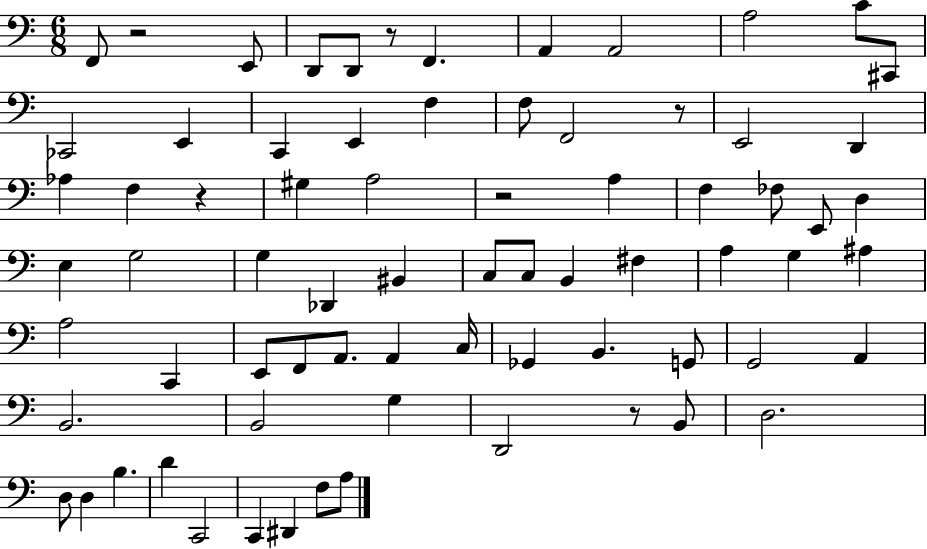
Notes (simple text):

F2/e R/h E2/e D2/e D2/e R/e F2/q. A2/q A2/h A3/h C4/e C#2/e Cb2/h E2/q C2/q E2/q F3/q F3/e F2/h R/e E2/h D2/q Ab3/q F3/q R/q G#3/q A3/h R/h A3/q F3/q Fb3/e E2/e D3/q E3/q G3/h G3/q Db2/q B#2/q C3/e C3/e B2/q F#3/q A3/q G3/q A#3/q A3/h C2/q E2/e F2/e A2/e. A2/q C3/s Gb2/q B2/q. G2/e G2/h A2/q B2/h. B2/h G3/q D2/h R/e B2/e D3/h. D3/e D3/q B3/q. D4/q C2/h C2/q D#2/q F3/e A3/e